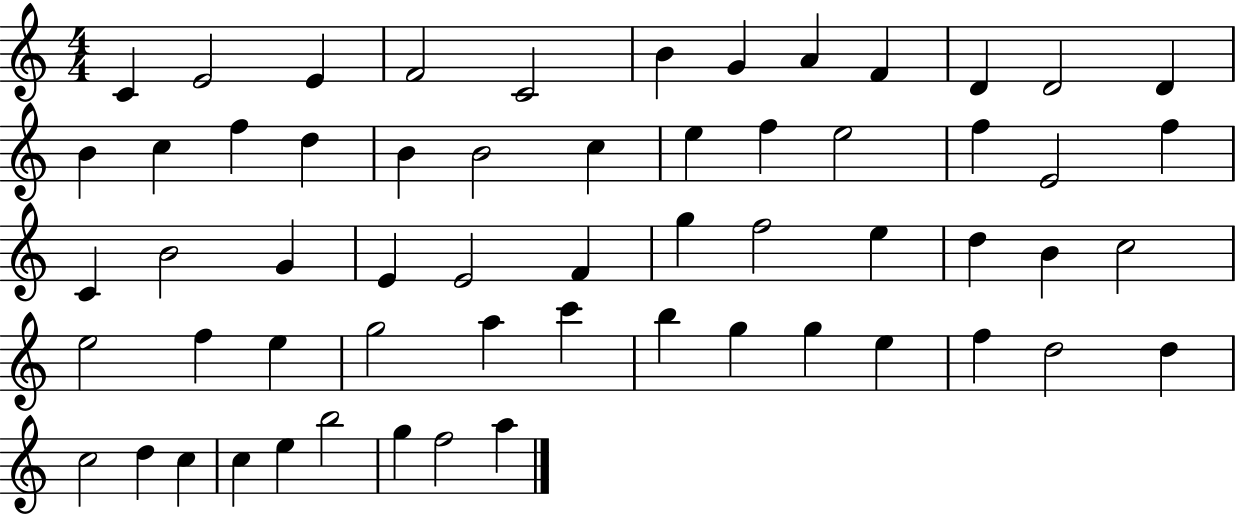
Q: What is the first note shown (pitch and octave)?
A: C4